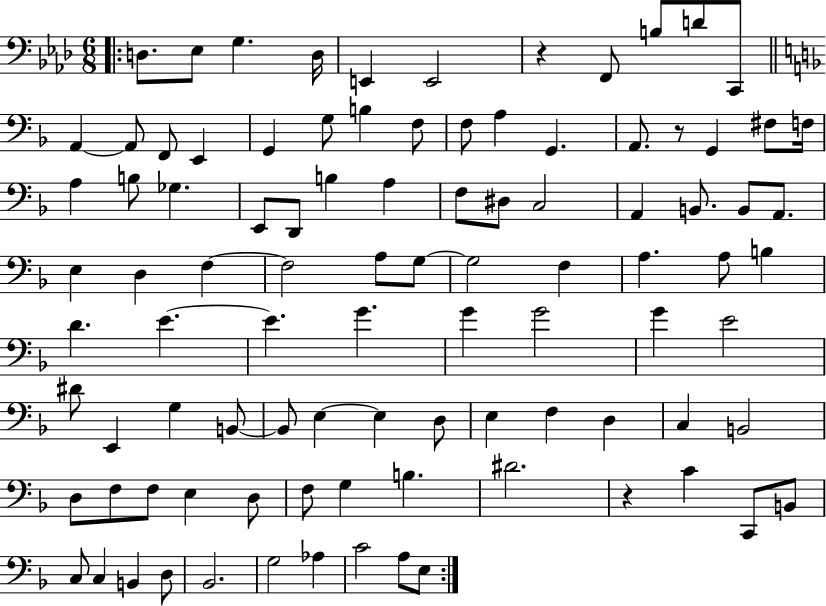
X:1
T:
M:6/8
L:1/8
K:Ab clef=bass
|: =D,3/2 E, G,3 =D,/2 | =E,,2 =E,,4 | z2 F,, =B, =D C,, ||
K:F clef=bass
A,,2- A,, F,, E,,2 | G,,2 G, =B,2 F, | F, A,2 G,,3 | A,,3/2 z G,,2 ^F, =F,/2 |
A,2 =B, _G,3 | E,, D,, =B,2 A,2 | F, ^D, C,4 | A,,2 =B,,3/2 =B,, A,,3/2 |
E,2 D,2 F,2- | F,4 A, G,- | G,4 F,2 | A,3 A, =B,2 |
D3 E3- | E3 G3 | G2 G4 | G2 E4 |
^D E,,2 G,2 =B,,- | =B,, E,2- E,2 D, | E,2 F,2 D,2 | C,2 =B,,4 |
D, F, F, E,2 D, | F, G,2 =B,3 | ^D6 | z2 C2 C,, =B,, |
C, C,2 =B,,2 D, | B,,6 | G,4 _A,2 | C4 A, E, :|